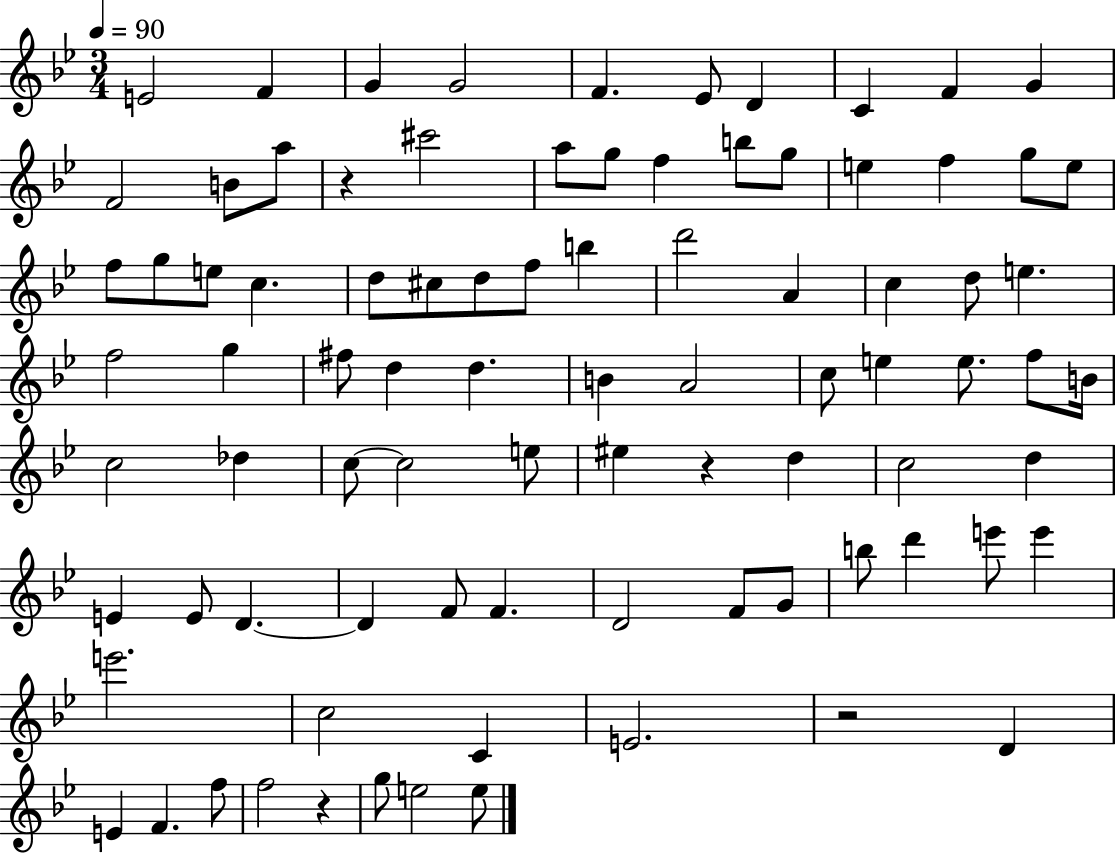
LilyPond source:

{
  \clef treble
  \numericTimeSignature
  \time 3/4
  \key bes \major
  \tempo 4 = 90
  e'2 f'4 | g'4 g'2 | f'4. ees'8 d'4 | c'4 f'4 g'4 | \break f'2 b'8 a''8 | r4 cis'''2 | a''8 g''8 f''4 b''8 g''8 | e''4 f''4 g''8 e''8 | \break f''8 g''8 e''8 c''4. | d''8 cis''8 d''8 f''8 b''4 | d'''2 a'4 | c''4 d''8 e''4. | \break f''2 g''4 | fis''8 d''4 d''4. | b'4 a'2 | c''8 e''4 e''8. f''8 b'16 | \break c''2 des''4 | c''8~ c''2 e''8 | eis''4 r4 d''4 | c''2 d''4 | \break e'4 e'8 d'4.~ | d'4 f'8 f'4. | d'2 f'8 g'8 | b''8 d'''4 e'''8 e'''4 | \break e'''2. | c''2 c'4 | e'2. | r2 d'4 | \break e'4 f'4. f''8 | f''2 r4 | g''8 e''2 e''8 | \bar "|."
}